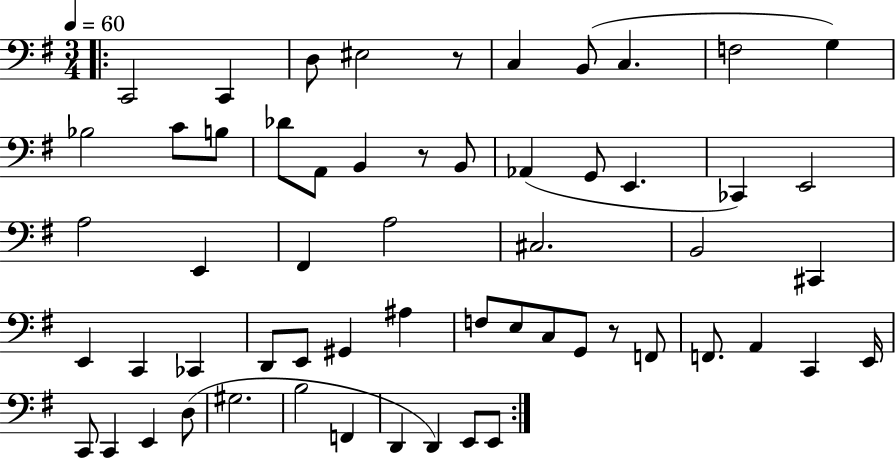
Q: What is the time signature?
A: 3/4